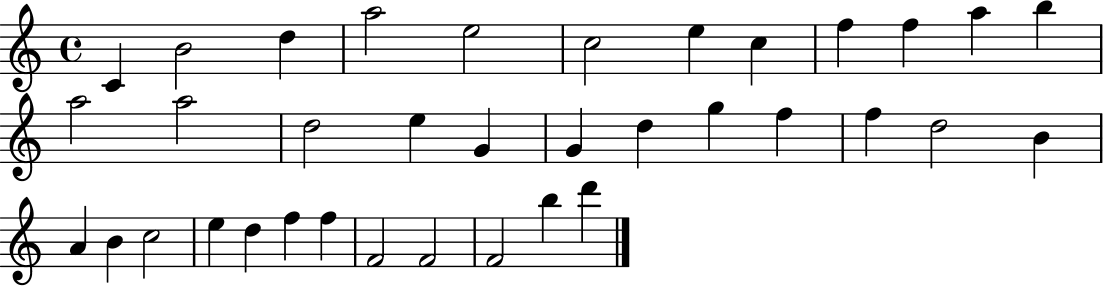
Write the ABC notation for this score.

X:1
T:
M:C
L:1/8
K:C
C2 B4 d2 | a4 e4 | c4 e2 c2 | f2 f2 a2 b2 |
a4 a4 | d4 e2 G2 | G2 d2 g2 f2 | f2 d4 B2 |
A2 B2 c4 | e2 d2 f2 f2 | F4 F4 | F4 b2 d'2 |]